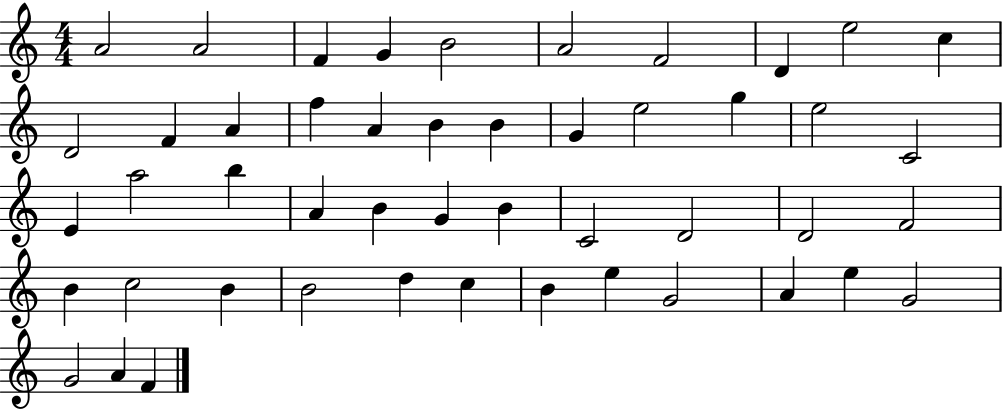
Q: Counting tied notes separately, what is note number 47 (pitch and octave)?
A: A4